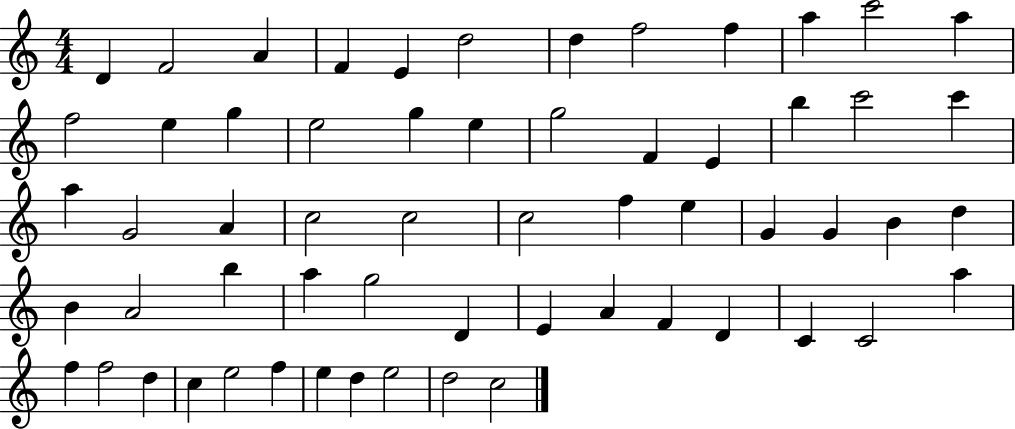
D4/q F4/h A4/q F4/q E4/q D5/h D5/q F5/h F5/q A5/q C6/h A5/q F5/h E5/q G5/q E5/h G5/q E5/q G5/h F4/q E4/q B5/q C6/h C6/q A5/q G4/h A4/q C5/h C5/h C5/h F5/q E5/q G4/q G4/q B4/q D5/q B4/q A4/h B5/q A5/q G5/h D4/q E4/q A4/q F4/q D4/q C4/q C4/h A5/q F5/q F5/h D5/q C5/q E5/h F5/q E5/q D5/q E5/h D5/h C5/h